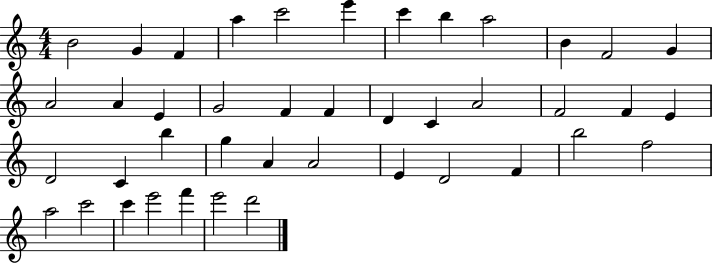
{
  \clef treble
  \numericTimeSignature
  \time 4/4
  \key c \major
  b'2 g'4 f'4 | a''4 c'''2 e'''4 | c'''4 b''4 a''2 | b'4 f'2 g'4 | \break a'2 a'4 e'4 | g'2 f'4 f'4 | d'4 c'4 a'2 | f'2 f'4 e'4 | \break d'2 c'4 b''4 | g''4 a'4 a'2 | e'4 d'2 f'4 | b''2 f''2 | \break a''2 c'''2 | c'''4 e'''2 f'''4 | e'''2 d'''2 | \bar "|."
}